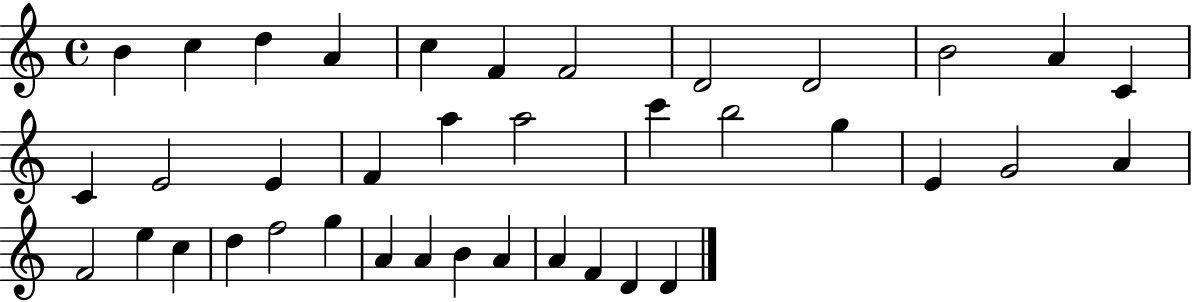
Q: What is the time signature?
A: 4/4